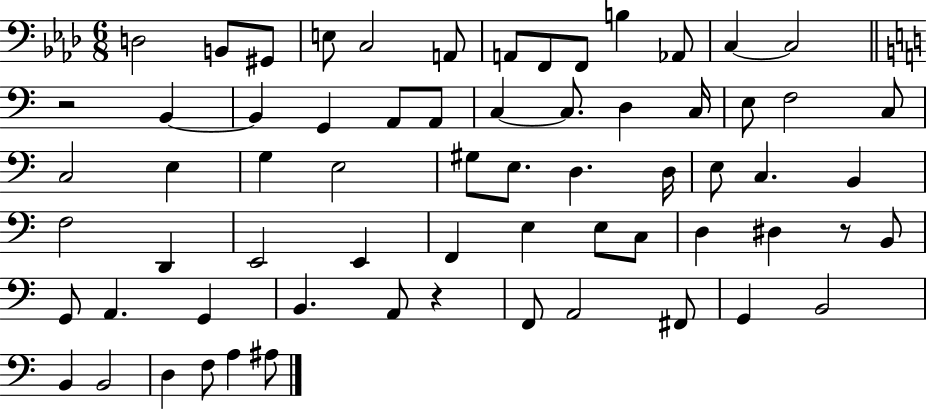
D3/h B2/e G#2/e E3/e C3/h A2/e A2/e F2/e F2/e B3/q Ab2/e C3/q C3/h R/h B2/q B2/q G2/q A2/e A2/e C3/q C3/e. D3/q C3/s E3/e F3/h C3/e C3/h E3/q G3/q E3/h G#3/e E3/e. D3/q. D3/s E3/e C3/q. B2/q F3/h D2/q E2/h E2/q F2/q E3/q E3/e C3/e D3/q D#3/q R/e B2/e G2/e A2/q. G2/q B2/q. A2/e R/q F2/e A2/h F#2/e G2/q B2/h B2/q B2/h D3/q F3/e A3/q A#3/e